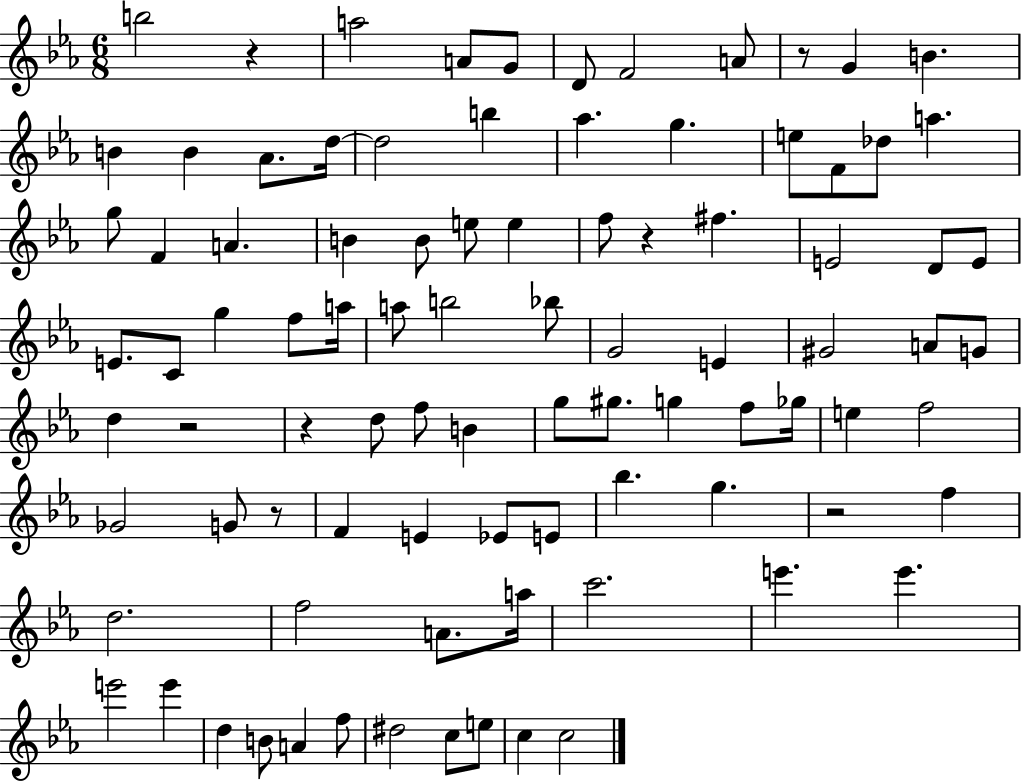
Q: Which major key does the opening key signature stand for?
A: Eb major